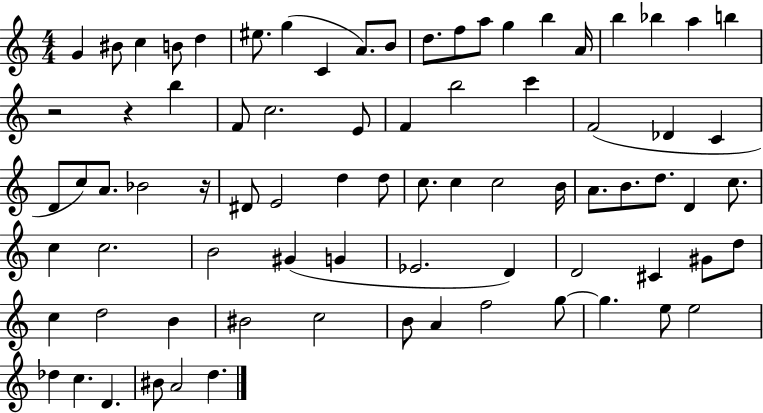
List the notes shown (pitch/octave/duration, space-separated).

G4/q B#4/e C5/q B4/e D5/q E#5/e. G5/q C4/q A4/e. B4/e D5/e. F5/e A5/e G5/q B5/q A4/s B5/q Bb5/q A5/q B5/q R/h R/q B5/q F4/e C5/h. E4/e F4/q B5/h C6/q F4/h Db4/q C4/q D4/e C5/e A4/e. Bb4/h R/s D#4/e E4/h D5/q D5/e C5/e. C5/q C5/h B4/s A4/e. B4/e. D5/e. D4/q C5/e. C5/q C5/h. B4/h G#4/q G4/q Eb4/h. D4/q D4/h C#4/q G#4/e D5/e C5/q D5/h B4/q B#4/h C5/h B4/e A4/q F5/h G5/e G5/q. E5/e E5/h Db5/q C5/q. D4/q. B#4/e A4/h D5/q.